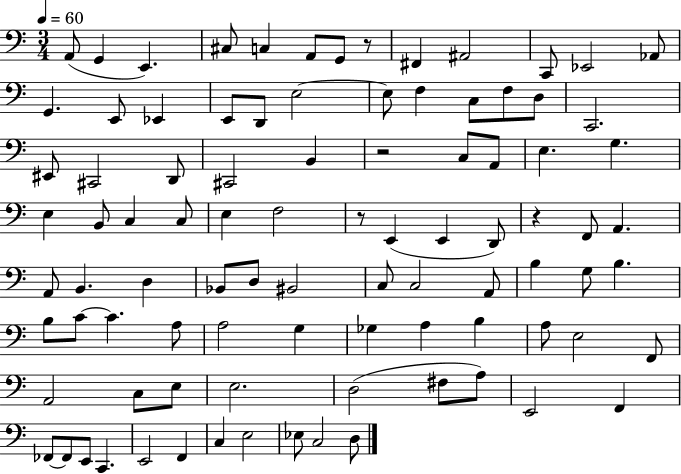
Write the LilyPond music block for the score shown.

{
  \clef bass
  \numericTimeSignature
  \time 3/4
  \key c \major
  \tempo 4 = 60
  a,8( g,4 e,4.) | cis8 c4 a,8 g,8 r8 | fis,4 ais,2 | c,8 ees,2 aes,8 | \break g,4. e,8 ees,4 | e,8 d,8 e2~ | e8 f4 c8 f8 d8 | c,2. | \break eis,8 cis,2 d,8 | cis,2 b,4 | r2 c8 a,8 | e4. g4. | \break e4 b,8 c4 c8 | e4 f2 | r8 e,4( e,4 d,8) | r4 f,8 a,4. | \break a,8 b,4. d4 | bes,8 d8 bis,2 | c8 c2 a,8 | b4 g8 b4. | \break b8 c'8~ c'4. a8 | a2 g4 | ges4 a4 b4 | a8 e2 f,8 | \break a,2 c8 e8 | e2. | d2( fis8 a8) | e,2 f,4 | \break fes,8~ fes,8 e,8 c,4. | e,2 f,4 | c4 e2 | ees8 c2 d8 | \break \bar "|."
}